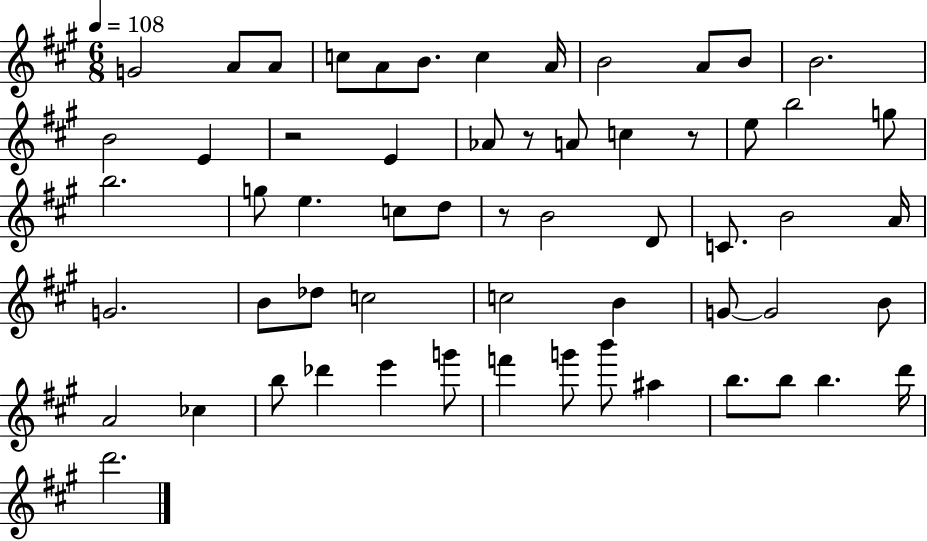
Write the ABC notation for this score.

X:1
T:
M:6/8
L:1/8
Q:1/4=108
K:A
=G4 A A | =c A B3/2 =c2 A/2 | B4 A B | B6 |
B4 E2 | z4 E2 | _A z =A =c2 z | e b4 =g |
b6 | =g e3 =c d | z B4 D | =C3/2 B4 A/2 |
=G6 | B _d =c4 | =c4 B2 | =G- =G4 B |
A4 _c2 | b _d'2 e'2 =g' | =f'2 =g' b' ^a2 | b3/2 b b3 d'/2 |
d'6 |]